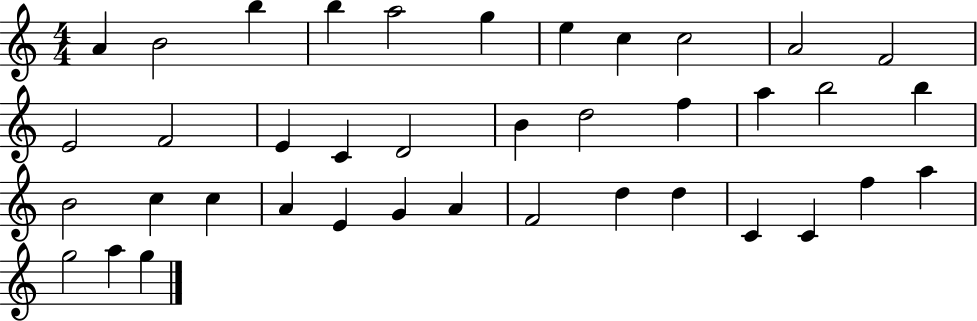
A4/q B4/h B5/q B5/q A5/h G5/q E5/q C5/q C5/h A4/h F4/h E4/h F4/h E4/q C4/q D4/h B4/q D5/h F5/q A5/q B5/h B5/q B4/h C5/q C5/q A4/q E4/q G4/q A4/q F4/h D5/q D5/q C4/q C4/q F5/q A5/q G5/h A5/q G5/q